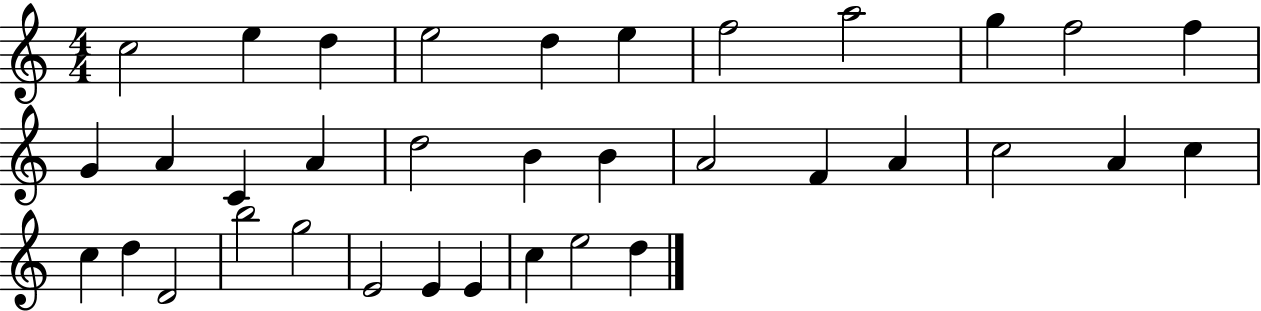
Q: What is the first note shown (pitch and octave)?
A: C5